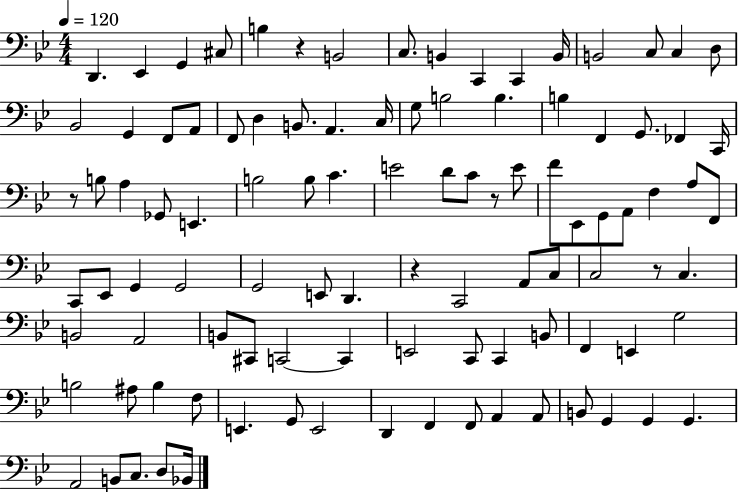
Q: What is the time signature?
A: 4/4